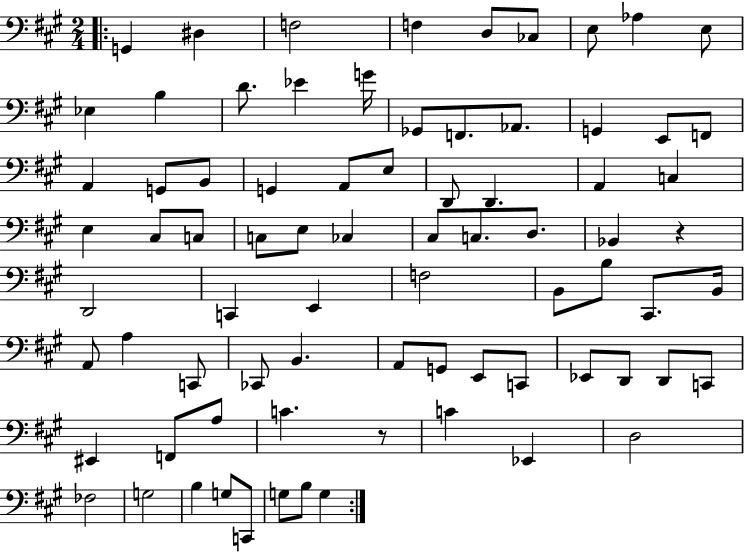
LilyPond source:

{
  \clef bass
  \numericTimeSignature
  \time 2/4
  \key a \major
  \repeat volta 2 { \bar ".|:" g,4 dis4 | f2 | f4 d8 ces8 | e8 aes4 e8 | \break ees4 b4 | d'8. ees'4 g'16 | ges,8 f,8. aes,8. | g,4 e,8 f,8 | \break a,4 g,8 b,8 | g,4 a,8 e8 | d,8 d,4. | a,4 c4 | \break e4 cis8 c8 | c8 e8 ces4 | cis8 c8. d8. | bes,4 r4 | \break d,2 | c,4 e,4 | f2 | b,8 b8 cis,8. b,16 | \break a,8 a4 c,8 | ces,8 b,4. | a,8 g,8 e,8 c,8 | ees,8 d,8 d,8 c,8 | \break eis,4 f,8 a8 | c'4. r8 | c'4 ees,4 | d2 | \break fes2 | g2 | b4 g8 c,8 | g8 b8 g4 | \break }
}